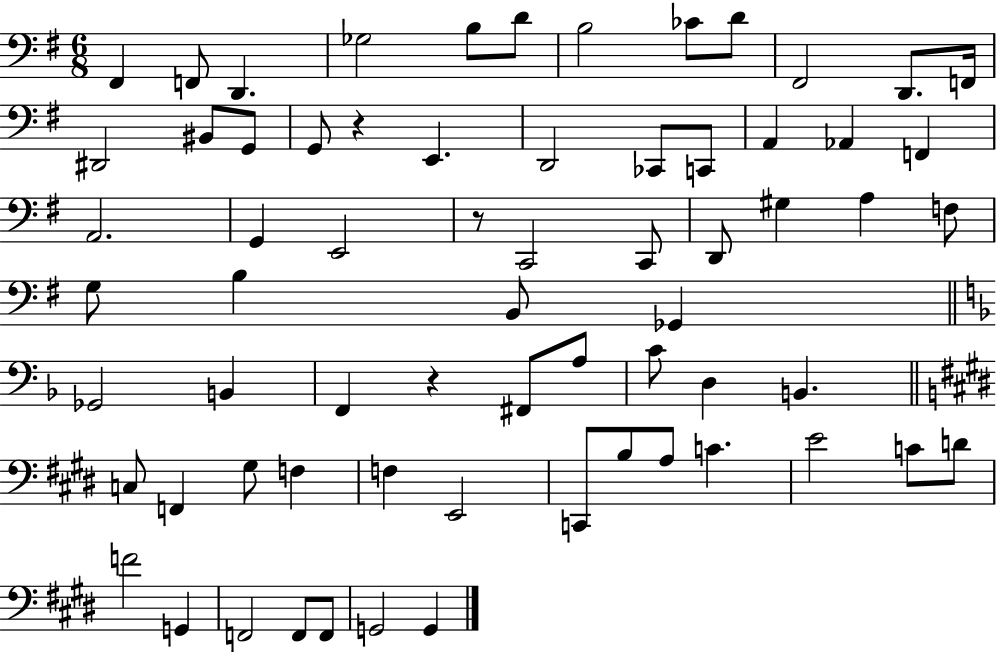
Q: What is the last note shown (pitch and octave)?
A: G2